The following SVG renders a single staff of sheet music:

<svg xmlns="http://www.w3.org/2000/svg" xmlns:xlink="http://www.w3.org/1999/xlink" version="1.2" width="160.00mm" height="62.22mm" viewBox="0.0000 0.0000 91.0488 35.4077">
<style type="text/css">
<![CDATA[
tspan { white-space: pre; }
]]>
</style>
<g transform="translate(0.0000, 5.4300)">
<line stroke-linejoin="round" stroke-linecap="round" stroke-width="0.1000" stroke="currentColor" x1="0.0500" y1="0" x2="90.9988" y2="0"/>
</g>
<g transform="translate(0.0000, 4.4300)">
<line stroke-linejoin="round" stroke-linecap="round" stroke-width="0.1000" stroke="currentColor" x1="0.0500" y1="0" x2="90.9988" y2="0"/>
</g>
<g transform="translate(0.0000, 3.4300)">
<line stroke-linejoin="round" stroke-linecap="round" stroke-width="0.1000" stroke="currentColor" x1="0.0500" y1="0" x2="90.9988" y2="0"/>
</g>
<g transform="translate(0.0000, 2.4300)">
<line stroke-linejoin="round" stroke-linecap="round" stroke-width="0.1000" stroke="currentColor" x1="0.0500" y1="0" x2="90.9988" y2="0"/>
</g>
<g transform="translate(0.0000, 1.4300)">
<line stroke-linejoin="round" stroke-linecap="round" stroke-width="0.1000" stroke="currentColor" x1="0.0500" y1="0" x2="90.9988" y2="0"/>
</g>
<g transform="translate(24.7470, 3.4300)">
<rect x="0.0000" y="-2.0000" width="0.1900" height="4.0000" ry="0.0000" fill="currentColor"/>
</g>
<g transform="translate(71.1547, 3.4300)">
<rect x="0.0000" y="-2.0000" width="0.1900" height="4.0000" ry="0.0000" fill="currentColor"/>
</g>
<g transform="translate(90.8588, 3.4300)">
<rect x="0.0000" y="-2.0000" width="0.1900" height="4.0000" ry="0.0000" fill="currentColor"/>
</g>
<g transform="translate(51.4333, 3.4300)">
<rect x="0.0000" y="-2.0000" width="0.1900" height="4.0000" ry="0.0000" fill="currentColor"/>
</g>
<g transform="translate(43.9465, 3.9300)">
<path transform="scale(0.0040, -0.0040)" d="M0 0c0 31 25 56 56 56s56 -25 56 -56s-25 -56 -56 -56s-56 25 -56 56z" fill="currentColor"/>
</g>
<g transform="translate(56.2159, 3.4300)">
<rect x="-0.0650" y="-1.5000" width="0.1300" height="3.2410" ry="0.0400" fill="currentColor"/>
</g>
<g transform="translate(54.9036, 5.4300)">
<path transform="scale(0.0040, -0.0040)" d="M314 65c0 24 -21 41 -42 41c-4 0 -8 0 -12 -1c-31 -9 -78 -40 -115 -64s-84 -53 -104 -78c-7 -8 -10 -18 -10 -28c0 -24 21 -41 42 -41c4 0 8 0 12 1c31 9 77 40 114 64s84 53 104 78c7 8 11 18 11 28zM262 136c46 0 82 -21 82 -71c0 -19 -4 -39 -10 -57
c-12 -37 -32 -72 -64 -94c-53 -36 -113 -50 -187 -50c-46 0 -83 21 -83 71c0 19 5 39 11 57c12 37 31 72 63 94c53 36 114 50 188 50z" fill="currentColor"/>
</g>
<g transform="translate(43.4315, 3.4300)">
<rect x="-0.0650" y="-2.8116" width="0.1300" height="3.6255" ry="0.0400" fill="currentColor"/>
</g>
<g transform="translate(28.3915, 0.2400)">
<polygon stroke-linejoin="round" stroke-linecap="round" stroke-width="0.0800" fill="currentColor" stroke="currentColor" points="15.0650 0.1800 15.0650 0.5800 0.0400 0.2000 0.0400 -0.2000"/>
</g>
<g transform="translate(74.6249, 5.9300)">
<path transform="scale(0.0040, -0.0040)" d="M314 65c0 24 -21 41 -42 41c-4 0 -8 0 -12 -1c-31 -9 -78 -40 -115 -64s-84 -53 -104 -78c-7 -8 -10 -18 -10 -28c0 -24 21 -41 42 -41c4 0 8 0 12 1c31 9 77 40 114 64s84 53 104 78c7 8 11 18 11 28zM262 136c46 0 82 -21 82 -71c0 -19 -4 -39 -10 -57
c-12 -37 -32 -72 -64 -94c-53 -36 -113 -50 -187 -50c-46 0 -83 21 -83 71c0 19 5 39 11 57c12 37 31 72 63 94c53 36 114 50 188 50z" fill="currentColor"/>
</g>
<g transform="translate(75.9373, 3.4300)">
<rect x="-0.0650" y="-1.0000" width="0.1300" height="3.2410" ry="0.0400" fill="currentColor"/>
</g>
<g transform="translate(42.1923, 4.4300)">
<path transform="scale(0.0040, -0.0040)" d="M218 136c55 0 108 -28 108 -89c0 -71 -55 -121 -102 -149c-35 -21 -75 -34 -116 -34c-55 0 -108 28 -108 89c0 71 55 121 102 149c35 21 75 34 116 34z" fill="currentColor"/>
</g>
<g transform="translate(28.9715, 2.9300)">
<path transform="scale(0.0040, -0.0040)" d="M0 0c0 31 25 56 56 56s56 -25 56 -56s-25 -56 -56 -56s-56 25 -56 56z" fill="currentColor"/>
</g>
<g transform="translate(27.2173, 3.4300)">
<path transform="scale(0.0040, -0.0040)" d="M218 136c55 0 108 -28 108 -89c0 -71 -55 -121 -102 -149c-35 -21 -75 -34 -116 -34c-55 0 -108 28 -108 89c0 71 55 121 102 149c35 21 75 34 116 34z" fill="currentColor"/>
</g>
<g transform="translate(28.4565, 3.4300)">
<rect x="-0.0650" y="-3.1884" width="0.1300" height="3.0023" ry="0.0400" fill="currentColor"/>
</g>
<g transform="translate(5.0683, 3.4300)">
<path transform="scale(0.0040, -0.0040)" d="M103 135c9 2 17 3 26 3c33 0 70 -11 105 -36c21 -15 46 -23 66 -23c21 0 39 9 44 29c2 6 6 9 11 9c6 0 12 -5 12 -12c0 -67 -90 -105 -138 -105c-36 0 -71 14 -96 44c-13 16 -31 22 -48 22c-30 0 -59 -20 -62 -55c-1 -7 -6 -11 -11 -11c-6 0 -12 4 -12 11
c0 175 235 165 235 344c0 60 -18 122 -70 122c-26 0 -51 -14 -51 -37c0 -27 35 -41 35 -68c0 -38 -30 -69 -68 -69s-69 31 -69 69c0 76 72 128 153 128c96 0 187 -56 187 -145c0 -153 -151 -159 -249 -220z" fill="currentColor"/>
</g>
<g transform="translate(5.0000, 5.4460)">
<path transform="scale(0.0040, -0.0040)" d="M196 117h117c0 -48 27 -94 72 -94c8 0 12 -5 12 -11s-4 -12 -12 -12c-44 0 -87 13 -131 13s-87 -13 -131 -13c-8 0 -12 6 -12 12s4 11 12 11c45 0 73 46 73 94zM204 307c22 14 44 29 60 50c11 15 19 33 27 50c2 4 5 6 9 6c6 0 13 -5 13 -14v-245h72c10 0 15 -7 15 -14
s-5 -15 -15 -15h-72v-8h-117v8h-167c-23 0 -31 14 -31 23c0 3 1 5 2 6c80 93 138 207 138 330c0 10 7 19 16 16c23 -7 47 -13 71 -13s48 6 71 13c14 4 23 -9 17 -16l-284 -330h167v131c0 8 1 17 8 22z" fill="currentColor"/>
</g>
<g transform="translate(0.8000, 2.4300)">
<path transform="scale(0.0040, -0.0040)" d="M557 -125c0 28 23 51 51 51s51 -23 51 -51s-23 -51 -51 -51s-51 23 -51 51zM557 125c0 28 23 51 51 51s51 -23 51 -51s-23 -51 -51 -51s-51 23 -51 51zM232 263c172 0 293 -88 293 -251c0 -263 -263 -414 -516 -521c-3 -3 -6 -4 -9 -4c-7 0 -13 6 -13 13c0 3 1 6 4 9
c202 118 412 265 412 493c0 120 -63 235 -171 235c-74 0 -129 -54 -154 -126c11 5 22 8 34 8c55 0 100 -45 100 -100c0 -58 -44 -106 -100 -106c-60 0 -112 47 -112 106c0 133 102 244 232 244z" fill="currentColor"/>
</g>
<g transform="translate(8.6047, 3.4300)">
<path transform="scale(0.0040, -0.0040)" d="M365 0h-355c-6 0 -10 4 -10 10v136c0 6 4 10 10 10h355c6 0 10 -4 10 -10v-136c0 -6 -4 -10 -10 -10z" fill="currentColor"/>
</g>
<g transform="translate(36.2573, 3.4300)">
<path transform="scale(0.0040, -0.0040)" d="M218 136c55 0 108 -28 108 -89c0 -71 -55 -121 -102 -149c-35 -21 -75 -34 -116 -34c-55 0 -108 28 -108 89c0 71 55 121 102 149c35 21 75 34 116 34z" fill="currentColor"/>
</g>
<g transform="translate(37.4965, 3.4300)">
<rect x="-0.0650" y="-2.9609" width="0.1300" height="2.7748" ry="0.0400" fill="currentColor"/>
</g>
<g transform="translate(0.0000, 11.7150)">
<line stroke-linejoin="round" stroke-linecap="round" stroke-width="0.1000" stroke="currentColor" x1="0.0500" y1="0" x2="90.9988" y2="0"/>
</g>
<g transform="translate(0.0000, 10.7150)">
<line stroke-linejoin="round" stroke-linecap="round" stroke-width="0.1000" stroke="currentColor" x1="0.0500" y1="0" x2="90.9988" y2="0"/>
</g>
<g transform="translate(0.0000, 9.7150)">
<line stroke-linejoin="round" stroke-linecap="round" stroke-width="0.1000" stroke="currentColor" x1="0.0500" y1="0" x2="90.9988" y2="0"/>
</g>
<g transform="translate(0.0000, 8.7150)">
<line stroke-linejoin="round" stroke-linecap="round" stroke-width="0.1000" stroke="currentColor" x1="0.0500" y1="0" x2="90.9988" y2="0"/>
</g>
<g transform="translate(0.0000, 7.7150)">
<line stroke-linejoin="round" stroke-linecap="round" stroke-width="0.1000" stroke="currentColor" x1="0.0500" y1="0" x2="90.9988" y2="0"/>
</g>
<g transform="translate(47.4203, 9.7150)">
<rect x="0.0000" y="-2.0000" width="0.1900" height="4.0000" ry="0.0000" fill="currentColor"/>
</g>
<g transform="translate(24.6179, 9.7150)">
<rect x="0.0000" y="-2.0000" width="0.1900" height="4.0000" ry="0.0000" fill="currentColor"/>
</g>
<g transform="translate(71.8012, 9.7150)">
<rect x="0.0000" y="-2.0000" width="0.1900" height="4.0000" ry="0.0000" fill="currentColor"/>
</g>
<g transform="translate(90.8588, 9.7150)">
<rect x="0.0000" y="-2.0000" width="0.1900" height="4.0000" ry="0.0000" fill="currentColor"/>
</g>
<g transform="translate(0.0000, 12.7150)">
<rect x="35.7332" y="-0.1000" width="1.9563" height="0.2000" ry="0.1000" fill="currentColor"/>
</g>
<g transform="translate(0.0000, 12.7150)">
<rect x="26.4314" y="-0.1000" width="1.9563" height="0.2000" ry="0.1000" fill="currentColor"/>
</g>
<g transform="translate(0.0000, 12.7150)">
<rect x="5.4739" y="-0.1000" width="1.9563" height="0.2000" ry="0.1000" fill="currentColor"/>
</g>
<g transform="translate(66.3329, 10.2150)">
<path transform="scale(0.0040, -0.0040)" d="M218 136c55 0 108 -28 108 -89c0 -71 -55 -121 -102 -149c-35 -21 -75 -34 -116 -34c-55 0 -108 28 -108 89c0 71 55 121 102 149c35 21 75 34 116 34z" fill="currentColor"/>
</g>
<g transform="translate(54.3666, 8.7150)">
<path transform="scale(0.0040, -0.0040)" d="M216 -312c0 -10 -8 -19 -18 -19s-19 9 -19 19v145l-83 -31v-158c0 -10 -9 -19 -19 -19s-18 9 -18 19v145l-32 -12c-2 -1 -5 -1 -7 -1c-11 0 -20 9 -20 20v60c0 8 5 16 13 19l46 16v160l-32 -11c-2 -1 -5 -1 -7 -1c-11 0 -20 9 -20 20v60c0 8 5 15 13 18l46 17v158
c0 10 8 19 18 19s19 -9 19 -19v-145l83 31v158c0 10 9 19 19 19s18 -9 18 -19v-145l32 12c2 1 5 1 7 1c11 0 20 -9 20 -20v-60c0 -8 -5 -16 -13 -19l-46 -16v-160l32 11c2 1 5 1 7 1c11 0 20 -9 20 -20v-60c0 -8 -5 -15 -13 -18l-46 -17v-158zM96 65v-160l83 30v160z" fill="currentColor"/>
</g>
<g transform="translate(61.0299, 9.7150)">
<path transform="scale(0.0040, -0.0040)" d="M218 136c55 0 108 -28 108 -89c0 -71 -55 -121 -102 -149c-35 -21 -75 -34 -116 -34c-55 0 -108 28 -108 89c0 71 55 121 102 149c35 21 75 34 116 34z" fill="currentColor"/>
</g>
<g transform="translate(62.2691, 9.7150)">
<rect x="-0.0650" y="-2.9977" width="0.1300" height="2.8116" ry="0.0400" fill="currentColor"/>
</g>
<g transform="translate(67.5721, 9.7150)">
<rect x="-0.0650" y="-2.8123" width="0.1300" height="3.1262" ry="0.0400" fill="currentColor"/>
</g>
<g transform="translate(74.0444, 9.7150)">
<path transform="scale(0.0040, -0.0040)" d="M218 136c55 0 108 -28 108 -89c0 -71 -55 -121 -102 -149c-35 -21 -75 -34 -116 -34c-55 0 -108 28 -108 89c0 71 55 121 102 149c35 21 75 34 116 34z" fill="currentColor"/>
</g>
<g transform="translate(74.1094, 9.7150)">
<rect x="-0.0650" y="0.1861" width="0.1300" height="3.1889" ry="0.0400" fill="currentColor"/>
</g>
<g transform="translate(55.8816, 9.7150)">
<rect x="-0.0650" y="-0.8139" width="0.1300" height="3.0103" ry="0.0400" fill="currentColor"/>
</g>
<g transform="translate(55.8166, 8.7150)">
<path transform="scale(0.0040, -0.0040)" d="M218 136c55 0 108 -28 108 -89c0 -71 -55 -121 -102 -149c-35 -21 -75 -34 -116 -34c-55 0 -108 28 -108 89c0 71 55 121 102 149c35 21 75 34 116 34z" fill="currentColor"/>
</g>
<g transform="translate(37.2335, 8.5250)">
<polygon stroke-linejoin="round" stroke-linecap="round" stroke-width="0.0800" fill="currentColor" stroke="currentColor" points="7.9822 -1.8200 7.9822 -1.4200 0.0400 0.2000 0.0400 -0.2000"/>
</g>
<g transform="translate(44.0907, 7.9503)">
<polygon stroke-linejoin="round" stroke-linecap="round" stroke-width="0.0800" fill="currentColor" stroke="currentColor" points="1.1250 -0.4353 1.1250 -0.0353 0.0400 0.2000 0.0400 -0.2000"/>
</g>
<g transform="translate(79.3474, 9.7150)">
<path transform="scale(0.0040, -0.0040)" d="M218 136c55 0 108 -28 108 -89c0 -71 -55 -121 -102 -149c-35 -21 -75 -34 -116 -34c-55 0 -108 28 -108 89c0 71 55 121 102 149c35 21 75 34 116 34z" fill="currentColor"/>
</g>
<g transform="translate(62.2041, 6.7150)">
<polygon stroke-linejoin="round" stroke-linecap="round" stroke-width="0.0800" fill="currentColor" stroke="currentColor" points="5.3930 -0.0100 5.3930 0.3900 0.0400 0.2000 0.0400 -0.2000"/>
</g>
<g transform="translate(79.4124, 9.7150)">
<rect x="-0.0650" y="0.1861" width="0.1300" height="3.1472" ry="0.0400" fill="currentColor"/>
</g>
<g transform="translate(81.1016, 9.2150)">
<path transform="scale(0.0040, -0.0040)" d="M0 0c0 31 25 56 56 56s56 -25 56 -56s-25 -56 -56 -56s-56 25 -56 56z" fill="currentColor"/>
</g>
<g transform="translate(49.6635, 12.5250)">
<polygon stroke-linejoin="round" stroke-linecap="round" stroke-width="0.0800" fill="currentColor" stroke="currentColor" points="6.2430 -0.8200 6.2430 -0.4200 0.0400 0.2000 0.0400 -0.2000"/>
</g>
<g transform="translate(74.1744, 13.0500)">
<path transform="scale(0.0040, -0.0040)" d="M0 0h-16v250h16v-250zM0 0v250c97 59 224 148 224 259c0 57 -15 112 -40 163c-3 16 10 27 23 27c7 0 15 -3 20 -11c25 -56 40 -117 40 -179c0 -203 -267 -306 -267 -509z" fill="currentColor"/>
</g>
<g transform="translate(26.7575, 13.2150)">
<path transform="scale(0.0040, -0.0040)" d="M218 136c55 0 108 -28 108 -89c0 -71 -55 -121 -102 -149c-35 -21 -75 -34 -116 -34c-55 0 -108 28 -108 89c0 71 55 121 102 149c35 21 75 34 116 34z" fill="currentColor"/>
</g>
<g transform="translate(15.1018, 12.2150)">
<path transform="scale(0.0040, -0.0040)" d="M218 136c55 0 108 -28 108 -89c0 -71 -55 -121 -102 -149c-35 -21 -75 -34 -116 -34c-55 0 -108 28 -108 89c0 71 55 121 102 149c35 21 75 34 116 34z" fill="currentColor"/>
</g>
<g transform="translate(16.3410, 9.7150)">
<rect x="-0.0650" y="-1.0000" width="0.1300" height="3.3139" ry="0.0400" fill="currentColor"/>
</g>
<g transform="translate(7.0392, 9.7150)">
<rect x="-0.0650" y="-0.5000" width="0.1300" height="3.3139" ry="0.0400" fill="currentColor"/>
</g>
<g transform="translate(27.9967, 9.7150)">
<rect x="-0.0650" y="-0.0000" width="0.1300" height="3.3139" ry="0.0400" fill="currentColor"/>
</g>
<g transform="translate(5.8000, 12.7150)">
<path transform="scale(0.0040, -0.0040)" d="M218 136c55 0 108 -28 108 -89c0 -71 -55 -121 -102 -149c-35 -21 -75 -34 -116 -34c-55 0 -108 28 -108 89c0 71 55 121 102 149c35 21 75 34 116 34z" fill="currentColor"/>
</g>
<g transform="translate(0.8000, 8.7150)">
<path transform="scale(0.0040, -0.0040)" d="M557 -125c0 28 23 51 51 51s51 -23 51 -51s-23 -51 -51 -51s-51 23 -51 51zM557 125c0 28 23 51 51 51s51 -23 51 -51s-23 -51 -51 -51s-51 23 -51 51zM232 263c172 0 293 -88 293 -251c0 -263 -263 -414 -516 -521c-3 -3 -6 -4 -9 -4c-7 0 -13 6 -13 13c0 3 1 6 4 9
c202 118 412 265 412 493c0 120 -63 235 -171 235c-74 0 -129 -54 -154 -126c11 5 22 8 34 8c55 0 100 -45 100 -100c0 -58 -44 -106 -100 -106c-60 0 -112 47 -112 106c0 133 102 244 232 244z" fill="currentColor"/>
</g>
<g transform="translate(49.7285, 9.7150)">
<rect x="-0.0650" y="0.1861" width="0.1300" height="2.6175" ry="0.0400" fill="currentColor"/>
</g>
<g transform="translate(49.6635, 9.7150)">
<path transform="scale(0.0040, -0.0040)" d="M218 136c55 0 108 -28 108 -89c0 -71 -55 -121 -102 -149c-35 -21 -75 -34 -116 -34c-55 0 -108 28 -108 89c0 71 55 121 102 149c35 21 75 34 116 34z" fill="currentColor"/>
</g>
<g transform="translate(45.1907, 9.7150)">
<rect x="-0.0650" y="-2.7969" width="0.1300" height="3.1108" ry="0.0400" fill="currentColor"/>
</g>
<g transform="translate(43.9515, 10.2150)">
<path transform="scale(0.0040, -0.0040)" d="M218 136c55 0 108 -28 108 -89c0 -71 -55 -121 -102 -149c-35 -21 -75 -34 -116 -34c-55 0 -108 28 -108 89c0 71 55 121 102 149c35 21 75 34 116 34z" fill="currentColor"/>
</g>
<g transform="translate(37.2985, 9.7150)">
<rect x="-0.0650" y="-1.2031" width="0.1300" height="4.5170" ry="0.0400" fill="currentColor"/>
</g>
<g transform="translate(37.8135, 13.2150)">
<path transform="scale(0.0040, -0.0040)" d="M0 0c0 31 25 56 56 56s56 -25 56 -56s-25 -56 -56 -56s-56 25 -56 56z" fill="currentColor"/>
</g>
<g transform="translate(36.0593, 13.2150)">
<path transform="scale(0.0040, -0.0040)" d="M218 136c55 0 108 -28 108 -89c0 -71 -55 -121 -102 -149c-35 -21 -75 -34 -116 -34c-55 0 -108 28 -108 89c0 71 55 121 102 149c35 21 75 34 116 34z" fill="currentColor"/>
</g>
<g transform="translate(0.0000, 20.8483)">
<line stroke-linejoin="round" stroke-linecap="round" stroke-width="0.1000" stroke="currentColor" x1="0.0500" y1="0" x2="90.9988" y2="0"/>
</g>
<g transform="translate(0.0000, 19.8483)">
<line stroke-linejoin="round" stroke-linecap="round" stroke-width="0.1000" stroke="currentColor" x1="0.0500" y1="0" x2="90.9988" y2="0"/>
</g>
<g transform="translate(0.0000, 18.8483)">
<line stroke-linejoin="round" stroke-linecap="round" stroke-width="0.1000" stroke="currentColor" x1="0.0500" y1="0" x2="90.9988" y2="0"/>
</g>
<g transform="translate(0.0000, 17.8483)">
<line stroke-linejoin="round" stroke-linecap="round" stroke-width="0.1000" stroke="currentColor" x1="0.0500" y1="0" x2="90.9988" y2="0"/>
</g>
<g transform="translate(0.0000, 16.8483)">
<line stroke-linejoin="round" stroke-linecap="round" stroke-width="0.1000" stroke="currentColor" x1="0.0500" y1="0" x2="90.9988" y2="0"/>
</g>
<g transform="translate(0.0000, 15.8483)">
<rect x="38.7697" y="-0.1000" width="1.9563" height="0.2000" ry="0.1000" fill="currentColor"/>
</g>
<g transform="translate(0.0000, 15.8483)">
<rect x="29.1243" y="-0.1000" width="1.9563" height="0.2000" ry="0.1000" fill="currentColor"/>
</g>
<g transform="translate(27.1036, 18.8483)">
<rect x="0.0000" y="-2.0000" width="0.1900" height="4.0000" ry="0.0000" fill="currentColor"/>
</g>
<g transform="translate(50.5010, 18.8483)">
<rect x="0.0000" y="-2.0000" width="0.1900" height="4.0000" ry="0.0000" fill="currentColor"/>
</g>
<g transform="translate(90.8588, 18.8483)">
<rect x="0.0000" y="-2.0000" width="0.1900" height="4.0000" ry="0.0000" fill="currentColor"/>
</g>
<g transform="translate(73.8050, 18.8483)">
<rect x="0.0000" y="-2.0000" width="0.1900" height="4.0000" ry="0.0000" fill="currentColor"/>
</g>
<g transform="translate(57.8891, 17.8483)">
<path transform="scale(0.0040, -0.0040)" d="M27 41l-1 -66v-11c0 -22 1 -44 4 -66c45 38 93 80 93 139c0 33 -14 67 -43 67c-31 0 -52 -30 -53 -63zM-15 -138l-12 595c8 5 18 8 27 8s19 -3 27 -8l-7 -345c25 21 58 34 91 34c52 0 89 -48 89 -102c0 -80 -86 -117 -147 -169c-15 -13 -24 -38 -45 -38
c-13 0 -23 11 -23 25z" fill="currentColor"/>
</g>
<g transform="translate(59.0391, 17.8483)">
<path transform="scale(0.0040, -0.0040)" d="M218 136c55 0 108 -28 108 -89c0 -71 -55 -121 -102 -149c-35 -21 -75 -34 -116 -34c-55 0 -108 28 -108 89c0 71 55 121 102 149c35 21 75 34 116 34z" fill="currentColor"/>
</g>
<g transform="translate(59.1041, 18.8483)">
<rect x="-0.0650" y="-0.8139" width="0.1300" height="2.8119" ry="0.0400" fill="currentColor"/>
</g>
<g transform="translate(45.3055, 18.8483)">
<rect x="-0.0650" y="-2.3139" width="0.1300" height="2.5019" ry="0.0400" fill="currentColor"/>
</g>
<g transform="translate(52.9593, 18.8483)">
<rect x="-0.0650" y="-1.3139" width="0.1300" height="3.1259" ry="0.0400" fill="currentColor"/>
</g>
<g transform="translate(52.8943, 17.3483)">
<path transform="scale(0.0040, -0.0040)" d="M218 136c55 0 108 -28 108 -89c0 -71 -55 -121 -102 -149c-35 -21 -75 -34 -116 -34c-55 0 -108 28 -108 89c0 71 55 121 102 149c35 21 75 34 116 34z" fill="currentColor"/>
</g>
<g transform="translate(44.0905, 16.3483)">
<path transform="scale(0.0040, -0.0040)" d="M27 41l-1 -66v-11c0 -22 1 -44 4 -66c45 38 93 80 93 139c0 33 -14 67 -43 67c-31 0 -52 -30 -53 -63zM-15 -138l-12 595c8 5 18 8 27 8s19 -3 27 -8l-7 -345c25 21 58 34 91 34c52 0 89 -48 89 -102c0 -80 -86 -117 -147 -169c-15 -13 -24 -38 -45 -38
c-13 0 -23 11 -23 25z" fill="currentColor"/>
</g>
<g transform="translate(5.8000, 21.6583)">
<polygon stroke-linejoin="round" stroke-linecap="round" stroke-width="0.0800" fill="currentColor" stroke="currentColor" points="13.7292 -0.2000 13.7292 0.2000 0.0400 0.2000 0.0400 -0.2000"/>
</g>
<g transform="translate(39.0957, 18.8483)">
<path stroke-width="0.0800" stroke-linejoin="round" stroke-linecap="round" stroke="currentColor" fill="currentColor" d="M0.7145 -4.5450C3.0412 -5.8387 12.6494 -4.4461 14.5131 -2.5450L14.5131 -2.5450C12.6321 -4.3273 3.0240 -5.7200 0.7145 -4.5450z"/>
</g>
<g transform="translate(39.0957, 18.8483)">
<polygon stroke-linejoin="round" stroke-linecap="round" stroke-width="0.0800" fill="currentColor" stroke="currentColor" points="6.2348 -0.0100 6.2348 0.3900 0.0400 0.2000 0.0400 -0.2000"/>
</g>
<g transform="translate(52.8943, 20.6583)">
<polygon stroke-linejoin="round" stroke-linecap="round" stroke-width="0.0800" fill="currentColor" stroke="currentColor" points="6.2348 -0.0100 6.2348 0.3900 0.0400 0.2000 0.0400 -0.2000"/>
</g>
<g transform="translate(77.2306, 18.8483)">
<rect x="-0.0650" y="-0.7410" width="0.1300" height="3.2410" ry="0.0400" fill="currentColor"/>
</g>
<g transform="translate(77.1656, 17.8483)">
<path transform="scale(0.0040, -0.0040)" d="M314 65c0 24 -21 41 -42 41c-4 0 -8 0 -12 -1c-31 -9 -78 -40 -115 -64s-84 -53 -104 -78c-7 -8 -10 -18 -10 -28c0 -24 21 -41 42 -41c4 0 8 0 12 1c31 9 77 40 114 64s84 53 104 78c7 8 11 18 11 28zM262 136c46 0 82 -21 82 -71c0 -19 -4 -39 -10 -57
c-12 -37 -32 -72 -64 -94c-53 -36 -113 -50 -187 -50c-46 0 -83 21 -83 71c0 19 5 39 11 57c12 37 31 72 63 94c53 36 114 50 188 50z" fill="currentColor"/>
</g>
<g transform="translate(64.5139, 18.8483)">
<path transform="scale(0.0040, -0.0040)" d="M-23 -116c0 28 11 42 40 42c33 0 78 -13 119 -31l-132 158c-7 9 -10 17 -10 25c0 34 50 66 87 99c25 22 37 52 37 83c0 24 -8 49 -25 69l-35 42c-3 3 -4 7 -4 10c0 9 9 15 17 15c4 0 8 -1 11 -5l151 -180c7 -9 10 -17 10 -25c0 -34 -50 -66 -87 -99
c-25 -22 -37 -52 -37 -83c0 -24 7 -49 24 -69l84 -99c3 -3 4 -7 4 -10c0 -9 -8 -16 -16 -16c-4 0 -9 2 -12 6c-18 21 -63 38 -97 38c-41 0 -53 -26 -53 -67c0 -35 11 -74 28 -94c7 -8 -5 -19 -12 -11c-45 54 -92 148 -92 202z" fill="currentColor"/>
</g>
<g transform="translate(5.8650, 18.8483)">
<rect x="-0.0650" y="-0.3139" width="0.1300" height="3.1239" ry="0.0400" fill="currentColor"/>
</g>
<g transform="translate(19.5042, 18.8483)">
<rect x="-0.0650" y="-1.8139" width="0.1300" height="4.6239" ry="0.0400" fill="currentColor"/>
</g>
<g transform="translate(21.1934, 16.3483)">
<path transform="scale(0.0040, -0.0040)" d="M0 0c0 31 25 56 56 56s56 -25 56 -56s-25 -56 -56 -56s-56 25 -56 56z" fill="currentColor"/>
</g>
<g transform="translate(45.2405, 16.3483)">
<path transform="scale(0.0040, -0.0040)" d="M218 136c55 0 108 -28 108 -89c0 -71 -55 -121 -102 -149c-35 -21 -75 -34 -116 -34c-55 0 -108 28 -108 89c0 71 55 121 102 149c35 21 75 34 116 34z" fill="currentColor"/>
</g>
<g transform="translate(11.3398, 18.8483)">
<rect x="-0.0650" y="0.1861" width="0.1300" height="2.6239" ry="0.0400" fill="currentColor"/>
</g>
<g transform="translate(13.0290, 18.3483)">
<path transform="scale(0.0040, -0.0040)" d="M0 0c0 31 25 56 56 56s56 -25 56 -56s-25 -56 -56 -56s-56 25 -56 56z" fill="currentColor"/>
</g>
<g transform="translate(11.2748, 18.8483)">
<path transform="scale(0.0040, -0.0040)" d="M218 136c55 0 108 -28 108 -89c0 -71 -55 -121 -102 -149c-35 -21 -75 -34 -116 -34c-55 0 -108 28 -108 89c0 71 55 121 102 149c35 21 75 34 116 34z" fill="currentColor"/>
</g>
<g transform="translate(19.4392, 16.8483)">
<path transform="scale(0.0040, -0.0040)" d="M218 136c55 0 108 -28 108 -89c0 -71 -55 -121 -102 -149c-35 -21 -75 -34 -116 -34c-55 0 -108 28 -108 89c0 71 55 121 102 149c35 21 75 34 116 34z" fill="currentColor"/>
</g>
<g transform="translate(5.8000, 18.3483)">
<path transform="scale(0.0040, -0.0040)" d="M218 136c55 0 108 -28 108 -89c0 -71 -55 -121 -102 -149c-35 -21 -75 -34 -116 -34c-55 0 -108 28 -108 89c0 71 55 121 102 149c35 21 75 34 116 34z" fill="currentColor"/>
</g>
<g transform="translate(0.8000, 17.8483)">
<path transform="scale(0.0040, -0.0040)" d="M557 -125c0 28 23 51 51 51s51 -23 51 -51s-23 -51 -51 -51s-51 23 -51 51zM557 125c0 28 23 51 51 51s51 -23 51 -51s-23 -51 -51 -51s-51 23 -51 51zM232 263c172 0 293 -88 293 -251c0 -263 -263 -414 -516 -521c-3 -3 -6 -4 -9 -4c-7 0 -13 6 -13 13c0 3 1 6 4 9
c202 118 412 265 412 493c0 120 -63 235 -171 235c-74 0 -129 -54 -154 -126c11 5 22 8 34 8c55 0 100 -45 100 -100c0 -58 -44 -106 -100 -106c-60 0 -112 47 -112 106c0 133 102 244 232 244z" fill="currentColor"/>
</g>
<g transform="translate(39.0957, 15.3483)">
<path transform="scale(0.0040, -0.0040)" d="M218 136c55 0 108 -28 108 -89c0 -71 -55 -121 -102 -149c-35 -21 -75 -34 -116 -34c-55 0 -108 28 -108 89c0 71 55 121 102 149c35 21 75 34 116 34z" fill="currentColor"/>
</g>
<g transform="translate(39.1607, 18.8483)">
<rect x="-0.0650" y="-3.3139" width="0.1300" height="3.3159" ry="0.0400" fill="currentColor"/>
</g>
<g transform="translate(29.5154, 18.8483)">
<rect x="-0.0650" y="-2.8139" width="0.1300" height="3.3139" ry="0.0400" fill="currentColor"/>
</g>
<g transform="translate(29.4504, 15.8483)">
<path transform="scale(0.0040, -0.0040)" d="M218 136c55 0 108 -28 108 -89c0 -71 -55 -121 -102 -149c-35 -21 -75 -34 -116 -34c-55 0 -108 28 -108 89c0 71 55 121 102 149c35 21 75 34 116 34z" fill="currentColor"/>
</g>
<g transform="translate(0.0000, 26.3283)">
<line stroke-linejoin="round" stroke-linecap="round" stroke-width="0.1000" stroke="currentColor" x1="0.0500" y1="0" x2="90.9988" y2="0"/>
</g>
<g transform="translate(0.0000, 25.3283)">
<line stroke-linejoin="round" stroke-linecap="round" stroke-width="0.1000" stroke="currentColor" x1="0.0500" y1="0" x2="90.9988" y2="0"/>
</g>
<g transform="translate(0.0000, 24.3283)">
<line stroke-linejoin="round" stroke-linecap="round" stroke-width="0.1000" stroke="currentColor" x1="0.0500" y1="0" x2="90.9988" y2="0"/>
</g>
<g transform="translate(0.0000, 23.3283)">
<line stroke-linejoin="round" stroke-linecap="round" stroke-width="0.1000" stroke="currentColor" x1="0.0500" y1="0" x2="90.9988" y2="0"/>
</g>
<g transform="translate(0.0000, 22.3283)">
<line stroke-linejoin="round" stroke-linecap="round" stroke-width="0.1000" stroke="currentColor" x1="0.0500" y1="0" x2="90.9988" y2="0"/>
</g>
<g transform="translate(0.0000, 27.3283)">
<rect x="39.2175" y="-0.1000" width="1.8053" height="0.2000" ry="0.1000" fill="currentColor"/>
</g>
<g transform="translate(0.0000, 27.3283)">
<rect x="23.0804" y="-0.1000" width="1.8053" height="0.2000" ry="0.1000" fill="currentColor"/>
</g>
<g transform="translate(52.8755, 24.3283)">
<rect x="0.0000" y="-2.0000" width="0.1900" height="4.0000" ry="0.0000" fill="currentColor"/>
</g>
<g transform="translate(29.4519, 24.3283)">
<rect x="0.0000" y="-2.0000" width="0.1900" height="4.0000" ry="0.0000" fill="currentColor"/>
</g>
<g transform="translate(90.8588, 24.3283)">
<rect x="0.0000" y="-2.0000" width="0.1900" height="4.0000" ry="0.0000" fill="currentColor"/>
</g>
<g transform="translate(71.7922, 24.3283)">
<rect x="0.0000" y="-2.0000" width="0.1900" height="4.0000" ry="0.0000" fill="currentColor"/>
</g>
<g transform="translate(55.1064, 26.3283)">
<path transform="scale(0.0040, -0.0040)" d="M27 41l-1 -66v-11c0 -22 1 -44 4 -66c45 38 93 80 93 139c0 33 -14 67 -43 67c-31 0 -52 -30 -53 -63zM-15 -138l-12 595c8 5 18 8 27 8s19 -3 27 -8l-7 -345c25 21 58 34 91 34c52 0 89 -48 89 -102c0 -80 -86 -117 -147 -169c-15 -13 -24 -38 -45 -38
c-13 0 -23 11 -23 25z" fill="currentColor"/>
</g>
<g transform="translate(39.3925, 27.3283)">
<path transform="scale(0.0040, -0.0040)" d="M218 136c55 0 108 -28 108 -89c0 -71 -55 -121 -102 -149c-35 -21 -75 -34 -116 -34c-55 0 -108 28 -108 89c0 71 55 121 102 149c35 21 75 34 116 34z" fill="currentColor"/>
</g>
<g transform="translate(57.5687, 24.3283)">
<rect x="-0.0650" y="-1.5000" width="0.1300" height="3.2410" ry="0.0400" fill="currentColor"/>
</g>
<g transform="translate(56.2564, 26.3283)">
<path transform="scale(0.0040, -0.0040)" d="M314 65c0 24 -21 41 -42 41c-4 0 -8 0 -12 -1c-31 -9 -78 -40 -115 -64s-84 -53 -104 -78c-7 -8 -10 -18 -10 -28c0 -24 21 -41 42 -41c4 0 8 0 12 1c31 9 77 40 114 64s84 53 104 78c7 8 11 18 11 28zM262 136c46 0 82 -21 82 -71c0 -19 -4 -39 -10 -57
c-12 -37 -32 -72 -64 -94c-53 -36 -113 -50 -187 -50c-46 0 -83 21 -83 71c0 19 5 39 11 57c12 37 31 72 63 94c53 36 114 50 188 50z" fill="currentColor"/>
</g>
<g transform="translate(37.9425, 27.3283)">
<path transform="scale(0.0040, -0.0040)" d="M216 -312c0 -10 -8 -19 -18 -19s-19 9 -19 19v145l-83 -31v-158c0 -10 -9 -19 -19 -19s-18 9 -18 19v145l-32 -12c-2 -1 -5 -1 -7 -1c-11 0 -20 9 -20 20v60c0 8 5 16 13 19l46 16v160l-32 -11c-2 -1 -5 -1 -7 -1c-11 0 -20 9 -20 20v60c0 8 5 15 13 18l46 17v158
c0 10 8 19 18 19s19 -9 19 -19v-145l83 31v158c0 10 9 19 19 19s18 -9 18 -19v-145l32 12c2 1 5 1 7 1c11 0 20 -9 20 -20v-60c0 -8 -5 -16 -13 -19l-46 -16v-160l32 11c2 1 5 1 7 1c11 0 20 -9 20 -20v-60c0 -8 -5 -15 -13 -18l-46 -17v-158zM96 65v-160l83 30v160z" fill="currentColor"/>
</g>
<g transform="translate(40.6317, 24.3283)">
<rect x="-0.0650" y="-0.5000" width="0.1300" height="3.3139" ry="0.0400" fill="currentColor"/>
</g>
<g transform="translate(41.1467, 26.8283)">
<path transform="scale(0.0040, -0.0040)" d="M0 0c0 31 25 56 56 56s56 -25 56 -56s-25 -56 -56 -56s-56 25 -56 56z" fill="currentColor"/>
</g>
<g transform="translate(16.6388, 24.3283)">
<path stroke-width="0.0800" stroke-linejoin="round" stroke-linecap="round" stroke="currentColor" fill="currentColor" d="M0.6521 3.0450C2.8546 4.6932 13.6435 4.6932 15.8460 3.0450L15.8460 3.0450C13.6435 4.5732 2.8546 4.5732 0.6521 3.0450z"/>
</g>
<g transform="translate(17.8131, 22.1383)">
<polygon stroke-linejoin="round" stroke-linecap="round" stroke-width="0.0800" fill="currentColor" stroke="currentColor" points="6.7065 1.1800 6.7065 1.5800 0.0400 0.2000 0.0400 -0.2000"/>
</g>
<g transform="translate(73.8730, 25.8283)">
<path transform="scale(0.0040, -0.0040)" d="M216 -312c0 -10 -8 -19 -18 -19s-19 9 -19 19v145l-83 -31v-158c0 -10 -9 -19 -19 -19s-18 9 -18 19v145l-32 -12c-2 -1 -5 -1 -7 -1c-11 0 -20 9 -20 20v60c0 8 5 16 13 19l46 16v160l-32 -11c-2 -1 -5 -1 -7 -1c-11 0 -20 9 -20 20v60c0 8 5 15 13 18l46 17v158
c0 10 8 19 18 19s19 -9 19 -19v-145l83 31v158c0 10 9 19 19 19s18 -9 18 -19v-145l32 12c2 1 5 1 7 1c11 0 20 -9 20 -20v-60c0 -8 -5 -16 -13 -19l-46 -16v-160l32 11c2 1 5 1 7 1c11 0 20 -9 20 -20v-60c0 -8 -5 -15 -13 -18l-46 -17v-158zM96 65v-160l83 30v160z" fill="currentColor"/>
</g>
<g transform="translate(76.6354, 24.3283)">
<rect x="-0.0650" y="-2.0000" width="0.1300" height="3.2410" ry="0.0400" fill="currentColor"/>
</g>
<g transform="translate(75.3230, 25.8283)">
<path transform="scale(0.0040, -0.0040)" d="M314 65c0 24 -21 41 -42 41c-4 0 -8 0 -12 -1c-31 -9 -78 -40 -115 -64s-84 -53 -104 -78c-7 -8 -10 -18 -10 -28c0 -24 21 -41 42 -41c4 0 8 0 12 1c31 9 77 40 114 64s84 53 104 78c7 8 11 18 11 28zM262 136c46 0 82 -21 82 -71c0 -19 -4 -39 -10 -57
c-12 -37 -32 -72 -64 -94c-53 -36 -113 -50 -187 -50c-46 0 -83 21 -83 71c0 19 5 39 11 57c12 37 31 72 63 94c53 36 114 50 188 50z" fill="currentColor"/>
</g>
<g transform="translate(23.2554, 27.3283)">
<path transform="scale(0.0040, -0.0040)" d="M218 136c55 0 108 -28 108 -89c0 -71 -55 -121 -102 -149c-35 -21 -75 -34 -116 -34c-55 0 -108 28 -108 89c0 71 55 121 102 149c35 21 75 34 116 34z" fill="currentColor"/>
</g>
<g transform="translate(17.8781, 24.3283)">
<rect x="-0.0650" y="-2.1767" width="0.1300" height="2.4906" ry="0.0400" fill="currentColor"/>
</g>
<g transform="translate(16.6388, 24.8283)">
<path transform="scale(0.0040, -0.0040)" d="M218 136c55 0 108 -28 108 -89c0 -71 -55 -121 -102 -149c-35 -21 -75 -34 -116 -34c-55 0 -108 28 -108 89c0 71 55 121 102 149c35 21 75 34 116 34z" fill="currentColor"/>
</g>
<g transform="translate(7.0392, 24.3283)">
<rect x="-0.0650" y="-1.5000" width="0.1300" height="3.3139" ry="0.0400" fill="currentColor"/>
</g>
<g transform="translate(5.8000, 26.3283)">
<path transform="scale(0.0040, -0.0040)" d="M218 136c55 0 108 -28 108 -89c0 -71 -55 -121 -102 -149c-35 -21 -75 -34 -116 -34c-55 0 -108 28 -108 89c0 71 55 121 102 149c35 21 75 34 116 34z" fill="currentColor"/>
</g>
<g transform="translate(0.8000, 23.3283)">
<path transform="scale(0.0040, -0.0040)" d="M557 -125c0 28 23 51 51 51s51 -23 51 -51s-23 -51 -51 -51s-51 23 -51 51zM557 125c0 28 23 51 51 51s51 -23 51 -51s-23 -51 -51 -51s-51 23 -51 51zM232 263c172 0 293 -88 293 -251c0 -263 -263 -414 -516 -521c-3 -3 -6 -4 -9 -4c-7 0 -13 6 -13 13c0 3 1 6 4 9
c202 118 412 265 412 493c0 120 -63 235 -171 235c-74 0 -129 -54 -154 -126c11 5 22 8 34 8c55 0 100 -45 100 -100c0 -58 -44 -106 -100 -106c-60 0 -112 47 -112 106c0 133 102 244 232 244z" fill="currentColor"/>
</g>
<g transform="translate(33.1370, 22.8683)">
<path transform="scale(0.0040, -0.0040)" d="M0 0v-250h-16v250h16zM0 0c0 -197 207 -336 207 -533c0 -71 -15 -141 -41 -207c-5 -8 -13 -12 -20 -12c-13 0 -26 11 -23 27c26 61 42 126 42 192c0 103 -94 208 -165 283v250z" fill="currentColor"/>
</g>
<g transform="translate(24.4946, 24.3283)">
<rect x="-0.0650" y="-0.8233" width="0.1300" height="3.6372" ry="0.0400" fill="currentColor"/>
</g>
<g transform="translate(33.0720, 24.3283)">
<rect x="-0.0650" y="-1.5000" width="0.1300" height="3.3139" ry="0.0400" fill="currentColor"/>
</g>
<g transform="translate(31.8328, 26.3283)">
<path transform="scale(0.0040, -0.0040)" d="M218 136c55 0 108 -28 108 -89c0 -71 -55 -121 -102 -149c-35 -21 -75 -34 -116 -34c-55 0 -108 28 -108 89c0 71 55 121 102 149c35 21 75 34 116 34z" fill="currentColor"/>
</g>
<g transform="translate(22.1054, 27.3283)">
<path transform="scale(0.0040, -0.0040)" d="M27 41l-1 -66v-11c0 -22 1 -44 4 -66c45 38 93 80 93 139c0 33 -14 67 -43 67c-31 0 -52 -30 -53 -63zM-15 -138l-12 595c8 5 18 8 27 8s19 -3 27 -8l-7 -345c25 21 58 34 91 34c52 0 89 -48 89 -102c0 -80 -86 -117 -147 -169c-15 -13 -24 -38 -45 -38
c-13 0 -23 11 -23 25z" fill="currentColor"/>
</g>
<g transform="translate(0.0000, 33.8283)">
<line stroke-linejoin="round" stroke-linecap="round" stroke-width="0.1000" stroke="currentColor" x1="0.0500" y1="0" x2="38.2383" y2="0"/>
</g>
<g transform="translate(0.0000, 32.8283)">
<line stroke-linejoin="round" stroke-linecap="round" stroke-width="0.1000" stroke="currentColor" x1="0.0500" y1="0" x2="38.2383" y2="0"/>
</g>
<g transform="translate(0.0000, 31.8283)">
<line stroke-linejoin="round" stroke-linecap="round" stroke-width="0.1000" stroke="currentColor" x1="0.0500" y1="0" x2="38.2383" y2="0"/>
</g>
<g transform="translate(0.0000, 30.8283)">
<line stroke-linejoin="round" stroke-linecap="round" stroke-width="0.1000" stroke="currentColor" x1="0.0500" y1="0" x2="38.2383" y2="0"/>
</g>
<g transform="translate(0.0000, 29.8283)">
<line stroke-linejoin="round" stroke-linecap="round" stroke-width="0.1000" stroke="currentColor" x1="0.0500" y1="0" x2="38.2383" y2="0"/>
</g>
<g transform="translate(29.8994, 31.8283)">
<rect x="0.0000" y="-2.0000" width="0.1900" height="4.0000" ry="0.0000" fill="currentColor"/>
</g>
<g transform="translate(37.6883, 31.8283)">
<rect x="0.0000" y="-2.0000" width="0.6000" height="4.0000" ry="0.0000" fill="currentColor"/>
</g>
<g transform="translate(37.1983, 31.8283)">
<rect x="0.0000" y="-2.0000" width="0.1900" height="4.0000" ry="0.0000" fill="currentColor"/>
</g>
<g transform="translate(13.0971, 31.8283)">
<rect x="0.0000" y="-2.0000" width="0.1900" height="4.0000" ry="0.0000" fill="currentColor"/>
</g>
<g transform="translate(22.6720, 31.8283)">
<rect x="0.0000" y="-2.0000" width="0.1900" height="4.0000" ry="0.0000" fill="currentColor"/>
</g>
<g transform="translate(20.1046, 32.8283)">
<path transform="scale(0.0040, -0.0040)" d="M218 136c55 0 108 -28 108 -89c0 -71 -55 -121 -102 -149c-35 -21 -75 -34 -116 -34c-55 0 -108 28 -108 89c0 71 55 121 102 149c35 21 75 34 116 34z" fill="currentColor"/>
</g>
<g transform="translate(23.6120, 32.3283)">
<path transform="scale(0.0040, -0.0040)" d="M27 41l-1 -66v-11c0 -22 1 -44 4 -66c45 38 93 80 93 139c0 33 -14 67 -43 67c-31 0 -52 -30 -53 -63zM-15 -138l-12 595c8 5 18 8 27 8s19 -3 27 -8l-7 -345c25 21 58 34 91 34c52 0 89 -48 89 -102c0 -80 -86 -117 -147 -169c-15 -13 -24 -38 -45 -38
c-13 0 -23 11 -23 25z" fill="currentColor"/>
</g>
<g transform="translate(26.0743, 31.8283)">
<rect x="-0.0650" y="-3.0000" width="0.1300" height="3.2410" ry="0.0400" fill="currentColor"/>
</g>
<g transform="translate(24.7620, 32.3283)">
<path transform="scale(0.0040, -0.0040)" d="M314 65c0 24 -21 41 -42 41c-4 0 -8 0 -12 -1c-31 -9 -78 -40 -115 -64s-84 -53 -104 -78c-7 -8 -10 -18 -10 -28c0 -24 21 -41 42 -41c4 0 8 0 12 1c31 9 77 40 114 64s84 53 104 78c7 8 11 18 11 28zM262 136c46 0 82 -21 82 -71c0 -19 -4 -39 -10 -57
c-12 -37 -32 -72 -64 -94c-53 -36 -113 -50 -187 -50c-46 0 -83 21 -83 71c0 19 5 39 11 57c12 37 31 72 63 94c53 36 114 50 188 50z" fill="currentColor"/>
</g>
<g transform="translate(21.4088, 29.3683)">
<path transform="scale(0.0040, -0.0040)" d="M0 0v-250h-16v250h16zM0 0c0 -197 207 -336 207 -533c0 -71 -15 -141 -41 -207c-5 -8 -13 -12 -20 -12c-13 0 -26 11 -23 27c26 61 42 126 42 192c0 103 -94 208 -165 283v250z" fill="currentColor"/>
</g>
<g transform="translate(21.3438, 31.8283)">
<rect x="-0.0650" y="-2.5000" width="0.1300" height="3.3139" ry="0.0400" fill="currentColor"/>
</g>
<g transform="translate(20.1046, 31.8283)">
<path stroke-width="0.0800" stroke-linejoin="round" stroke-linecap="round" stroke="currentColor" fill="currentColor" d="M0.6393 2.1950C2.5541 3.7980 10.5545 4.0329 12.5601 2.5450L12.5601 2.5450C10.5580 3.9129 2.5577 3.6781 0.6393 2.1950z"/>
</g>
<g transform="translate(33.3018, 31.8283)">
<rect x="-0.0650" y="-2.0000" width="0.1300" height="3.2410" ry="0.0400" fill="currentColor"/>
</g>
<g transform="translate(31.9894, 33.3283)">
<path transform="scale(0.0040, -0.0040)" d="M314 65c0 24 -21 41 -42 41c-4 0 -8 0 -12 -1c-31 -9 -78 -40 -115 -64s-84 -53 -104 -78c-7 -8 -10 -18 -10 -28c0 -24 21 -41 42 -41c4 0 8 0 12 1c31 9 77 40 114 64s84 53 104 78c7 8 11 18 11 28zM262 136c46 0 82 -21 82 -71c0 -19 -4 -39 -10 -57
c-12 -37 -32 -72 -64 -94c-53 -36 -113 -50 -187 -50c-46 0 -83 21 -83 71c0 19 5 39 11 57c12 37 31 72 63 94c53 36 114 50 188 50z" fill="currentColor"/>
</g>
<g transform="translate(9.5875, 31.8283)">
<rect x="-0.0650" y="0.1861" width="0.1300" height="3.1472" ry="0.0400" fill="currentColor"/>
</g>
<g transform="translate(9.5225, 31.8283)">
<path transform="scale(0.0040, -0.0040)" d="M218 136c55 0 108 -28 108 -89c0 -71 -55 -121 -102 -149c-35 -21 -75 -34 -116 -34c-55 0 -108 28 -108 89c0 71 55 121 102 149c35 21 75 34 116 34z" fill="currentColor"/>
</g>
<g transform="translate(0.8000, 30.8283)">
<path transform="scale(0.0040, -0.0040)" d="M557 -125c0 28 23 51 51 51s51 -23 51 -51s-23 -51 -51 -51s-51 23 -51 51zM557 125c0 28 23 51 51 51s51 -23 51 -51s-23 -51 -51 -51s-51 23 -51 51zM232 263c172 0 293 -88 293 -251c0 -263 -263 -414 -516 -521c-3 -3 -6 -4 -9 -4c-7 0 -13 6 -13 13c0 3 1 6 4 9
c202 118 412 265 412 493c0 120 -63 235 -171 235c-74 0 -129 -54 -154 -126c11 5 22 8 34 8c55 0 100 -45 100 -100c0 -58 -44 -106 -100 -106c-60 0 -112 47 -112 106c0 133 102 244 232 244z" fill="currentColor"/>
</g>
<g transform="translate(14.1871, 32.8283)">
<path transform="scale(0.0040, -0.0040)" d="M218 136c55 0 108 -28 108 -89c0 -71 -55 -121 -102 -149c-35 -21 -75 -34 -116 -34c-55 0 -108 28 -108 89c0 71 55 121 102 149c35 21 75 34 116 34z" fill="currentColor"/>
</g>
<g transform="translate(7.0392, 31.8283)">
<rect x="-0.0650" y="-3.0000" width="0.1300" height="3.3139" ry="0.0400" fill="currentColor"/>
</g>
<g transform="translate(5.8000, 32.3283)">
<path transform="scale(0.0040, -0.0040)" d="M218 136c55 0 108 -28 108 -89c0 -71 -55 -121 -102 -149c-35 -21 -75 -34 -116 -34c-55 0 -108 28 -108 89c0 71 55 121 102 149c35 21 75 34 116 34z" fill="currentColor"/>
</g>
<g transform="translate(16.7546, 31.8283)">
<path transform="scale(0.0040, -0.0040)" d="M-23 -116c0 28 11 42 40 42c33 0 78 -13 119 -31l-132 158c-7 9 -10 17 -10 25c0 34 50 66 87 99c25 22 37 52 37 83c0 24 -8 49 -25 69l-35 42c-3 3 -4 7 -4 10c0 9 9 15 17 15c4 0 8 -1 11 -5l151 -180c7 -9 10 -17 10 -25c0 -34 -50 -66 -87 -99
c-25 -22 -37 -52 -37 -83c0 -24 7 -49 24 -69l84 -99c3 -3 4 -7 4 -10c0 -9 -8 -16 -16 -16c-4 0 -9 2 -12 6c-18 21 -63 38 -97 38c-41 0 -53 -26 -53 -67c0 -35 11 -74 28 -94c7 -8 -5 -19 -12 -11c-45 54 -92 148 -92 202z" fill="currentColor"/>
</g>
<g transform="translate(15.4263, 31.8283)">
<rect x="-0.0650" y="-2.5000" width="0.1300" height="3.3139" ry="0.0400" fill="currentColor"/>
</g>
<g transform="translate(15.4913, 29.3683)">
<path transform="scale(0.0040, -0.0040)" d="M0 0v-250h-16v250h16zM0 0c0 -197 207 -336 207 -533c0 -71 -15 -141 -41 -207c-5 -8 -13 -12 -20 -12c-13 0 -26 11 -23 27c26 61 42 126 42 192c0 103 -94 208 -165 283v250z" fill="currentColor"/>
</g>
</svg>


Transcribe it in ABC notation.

X:1
T:
M:2/4
L:1/8
K:C clef=bass
z4 | D,3/2 D, B,,3/2 | G,,4 | F,,4 |
E,,2 F,,2 | D,,2 D,,3/2 C,/2 | D, ^F, D, C, | D, D,3 |
E, D,3/2 A,3/2 | C2 (D _B, | G,) _F, z2 | F,4 |
G,,2 (C, _E,, | G,,) ^E,,3 | _G,,4 | ^A,,4 |
C,2 D,2 | B,, z2 (B,, | _C,4 | A,,4) |]